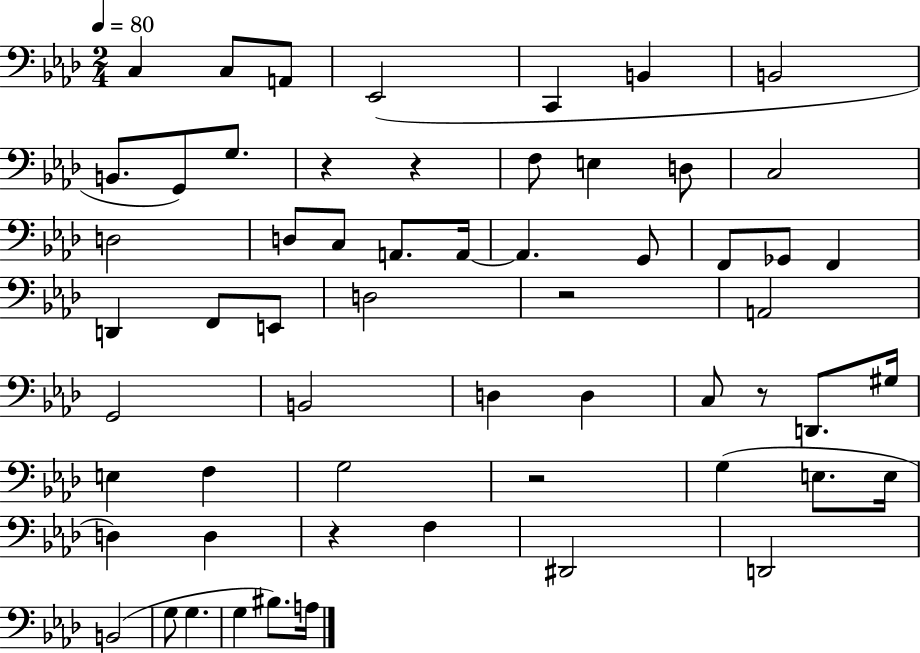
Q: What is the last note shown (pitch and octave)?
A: A3